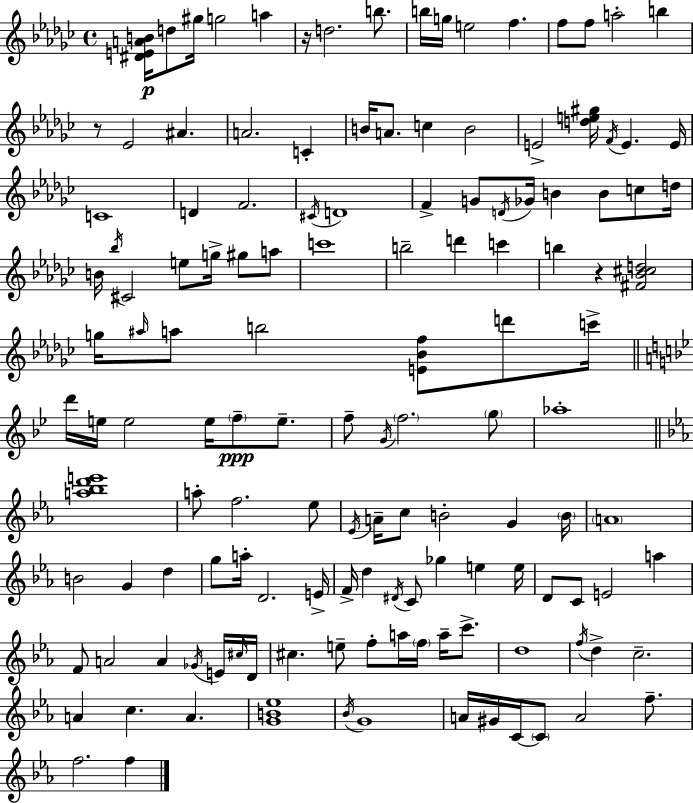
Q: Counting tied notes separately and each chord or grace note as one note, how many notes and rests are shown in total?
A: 136